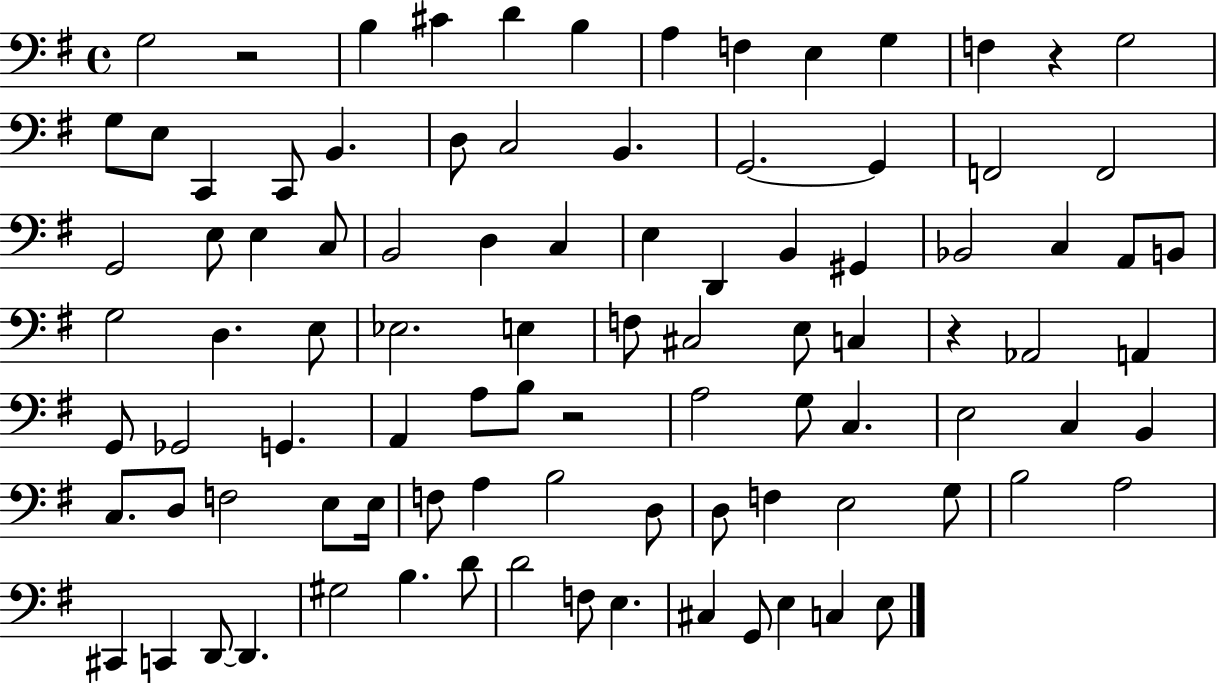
{
  \clef bass
  \time 4/4
  \defaultTimeSignature
  \key g \major
  g2 r2 | b4 cis'4 d'4 b4 | a4 f4 e4 g4 | f4 r4 g2 | \break g8 e8 c,4 c,8 b,4. | d8 c2 b,4. | g,2.~ g,4 | f,2 f,2 | \break g,2 e8 e4 c8 | b,2 d4 c4 | e4 d,4 b,4 gis,4 | bes,2 c4 a,8 b,8 | \break g2 d4. e8 | ees2. e4 | f8 cis2 e8 c4 | r4 aes,2 a,4 | \break g,8 ges,2 g,4. | a,4 a8 b8 r2 | a2 g8 c4. | e2 c4 b,4 | \break c8. d8 f2 e8 e16 | f8 a4 b2 d8 | d8 f4 e2 g8 | b2 a2 | \break cis,4 c,4 d,8~ d,4. | gis2 b4. d'8 | d'2 f8 e4. | cis4 g,8 e4 c4 e8 | \break \bar "|."
}